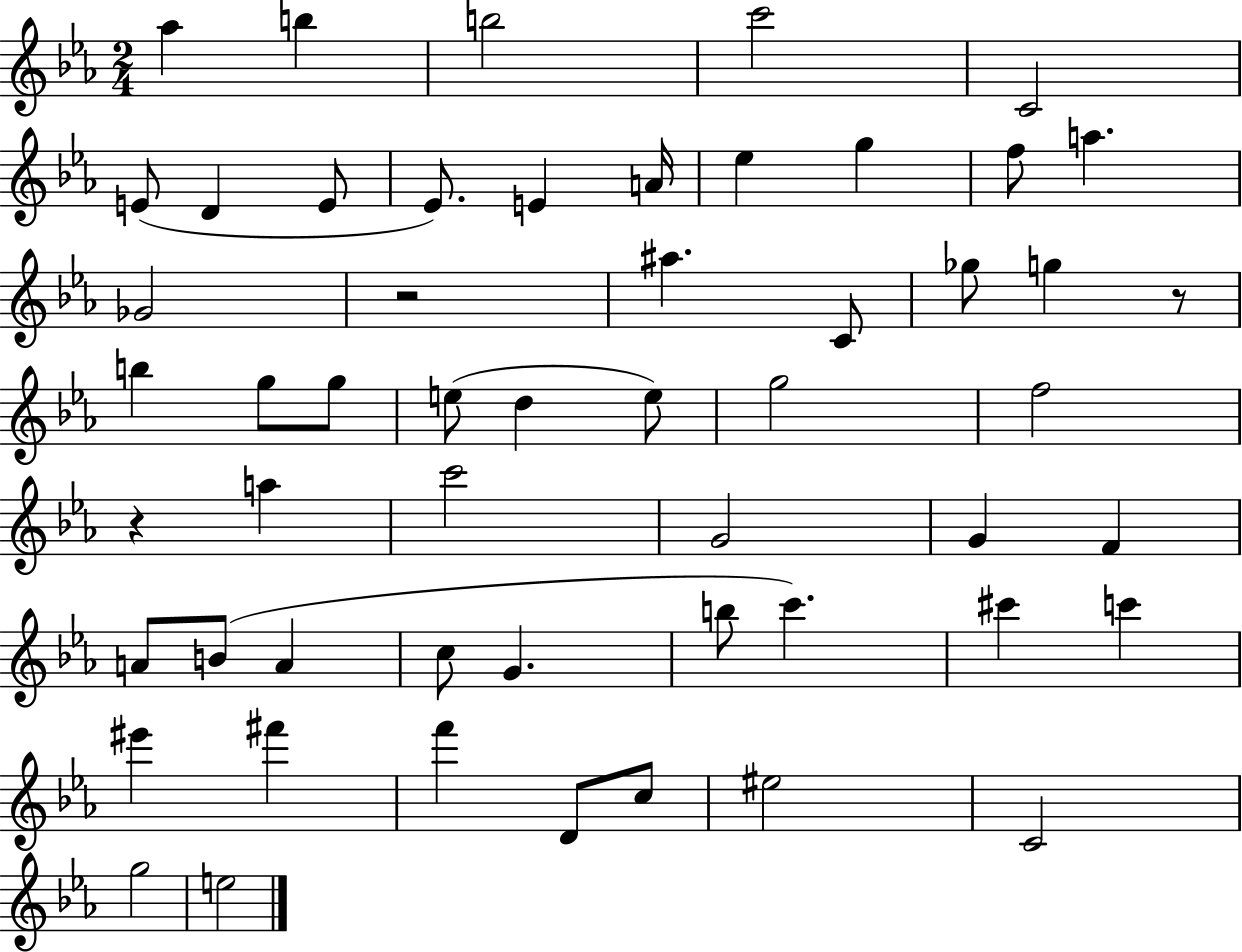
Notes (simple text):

Ab5/q B5/q B5/h C6/h C4/h E4/e D4/q E4/e Eb4/e. E4/q A4/s Eb5/q G5/q F5/e A5/q. Gb4/h R/h A#5/q. C4/e Gb5/e G5/q R/e B5/q G5/e G5/e E5/e D5/q E5/e G5/h F5/h R/q A5/q C6/h G4/h G4/q F4/q A4/e B4/e A4/q C5/e G4/q. B5/e C6/q. C#6/q C6/q E#6/q F#6/q F6/q D4/e C5/e E#5/h C4/h G5/h E5/h